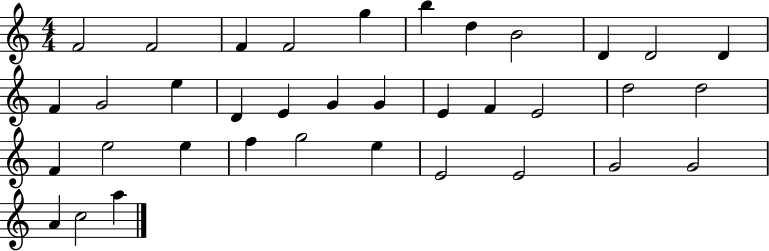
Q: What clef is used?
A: treble